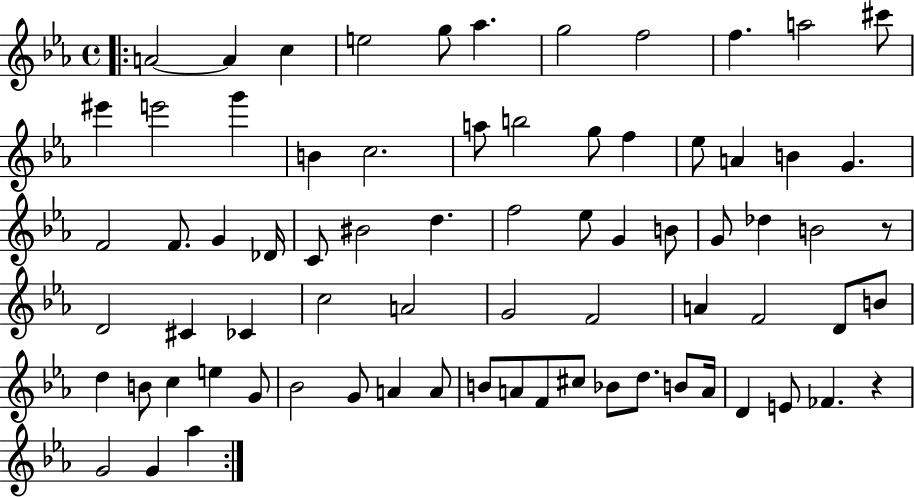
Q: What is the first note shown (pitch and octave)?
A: A4